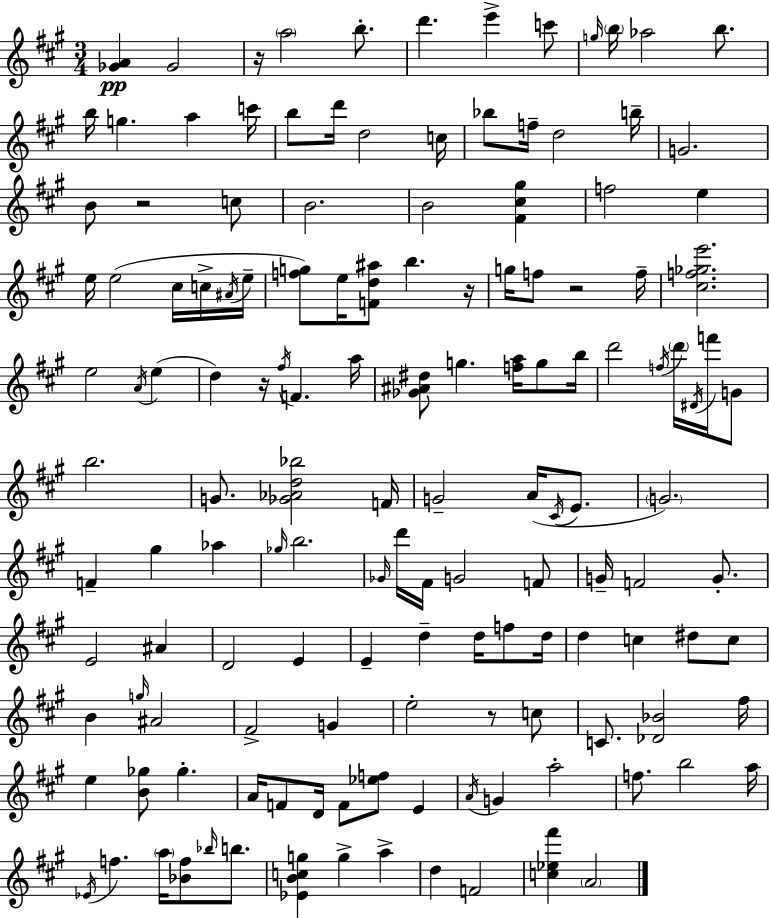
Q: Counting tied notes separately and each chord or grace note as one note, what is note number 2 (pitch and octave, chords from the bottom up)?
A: Gb4